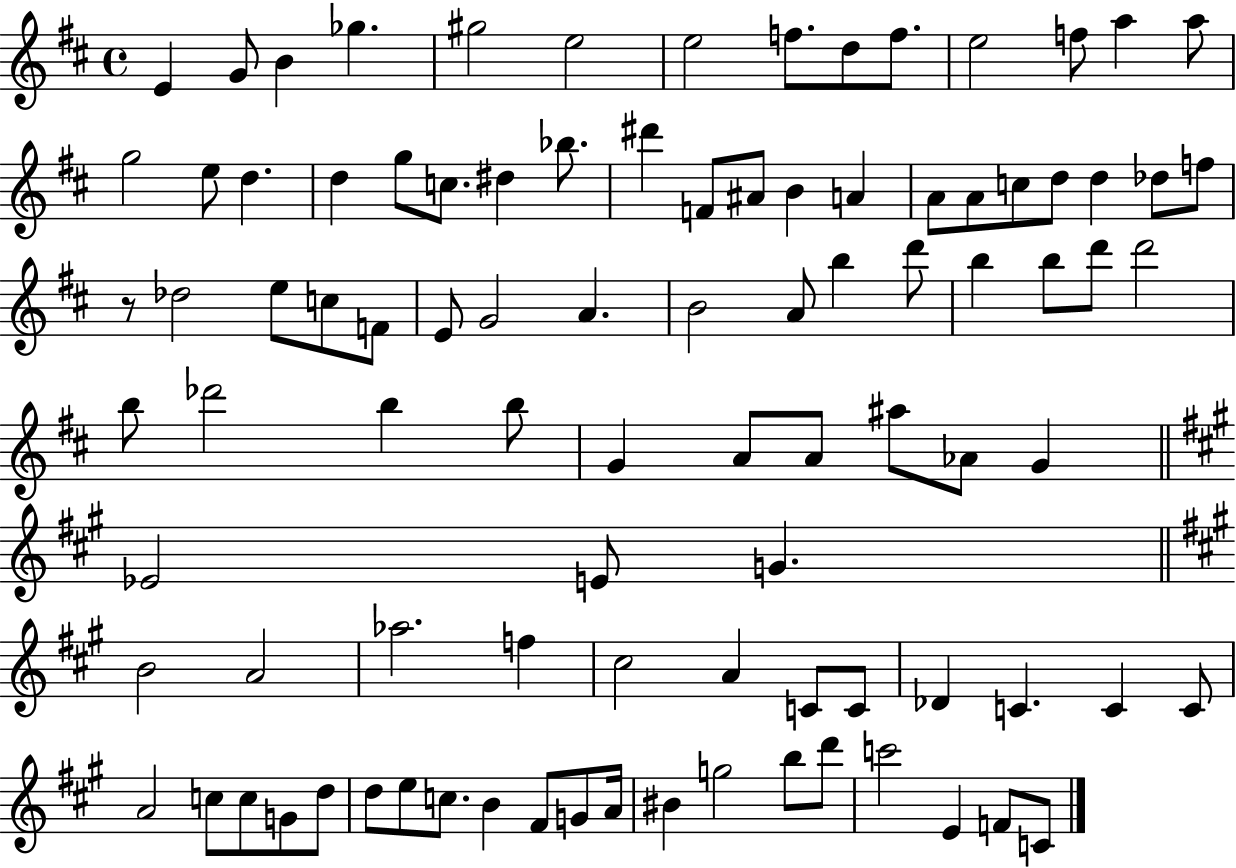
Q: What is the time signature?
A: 4/4